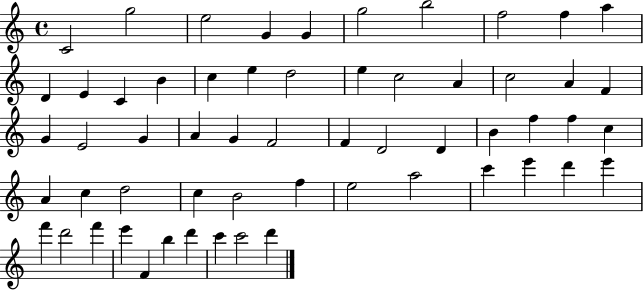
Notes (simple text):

C4/h G5/h E5/h G4/q G4/q G5/h B5/h F5/h F5/q A5/q D4/q E4/q C4/q B4/q C5/q E5/q D5/h E5/q C5/h A4/q C5/h A4/q F4/q G4/q E4/h G4/q A4/q G4/q F4/h F4/q D4/h D4/q B4/q F5/q F5/q C5/q A4/q C5/q D5/h C5/q B4/h F5/q E5/h A5/h C6/q E6/q D6/q E6/q F6/q D6/h F6/q E6/q F4/q B5/q D6/q C6/q C6/h D6/q